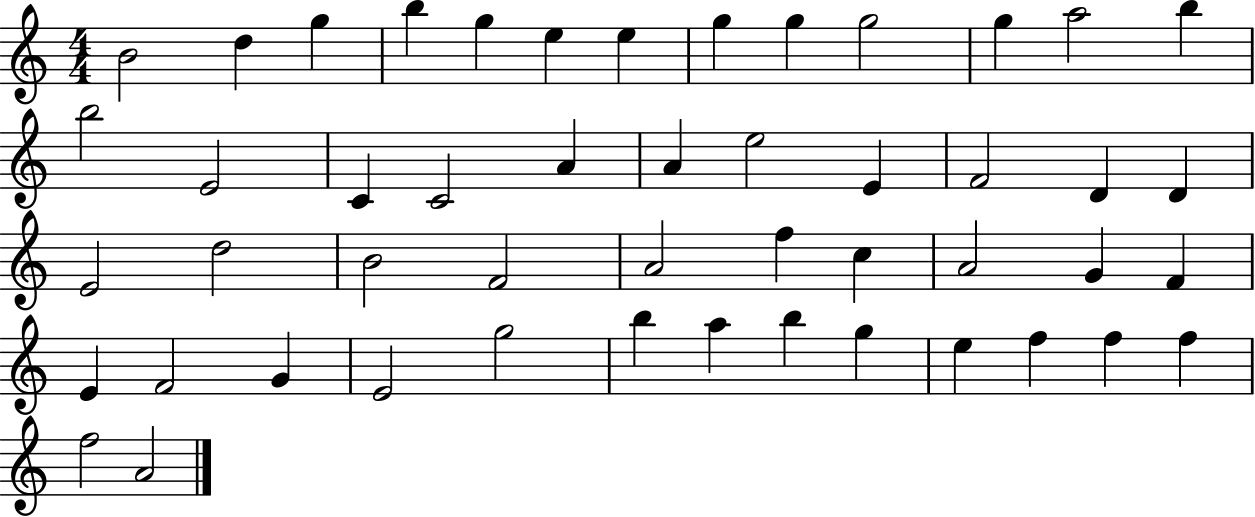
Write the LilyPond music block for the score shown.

{
  \clef treble
  \numericTimeSignature
  \time 4/4
  \key c \major
  b'2 d''4 g''4 | b''4 g''4 e''4 e''4 | g''4 g''4 g''2 | g''4 a''2 b''4 | \break b''2 e'2 | c'4 c'2 a'4 | a'4 e''2 e'4 | f'2 d'4 d'4 | \break e'2 d''2 | b'2 f'2 | a'2 f''4 c''4 | a'2 g'4 f'4 | \break e'4 f'2 g'4 | e'2 g''2 | b''4 a''4 b''4 g''4 | e''4 f''4 f''4 f''4 | \break f''2 a'2 | \bar "|."
}